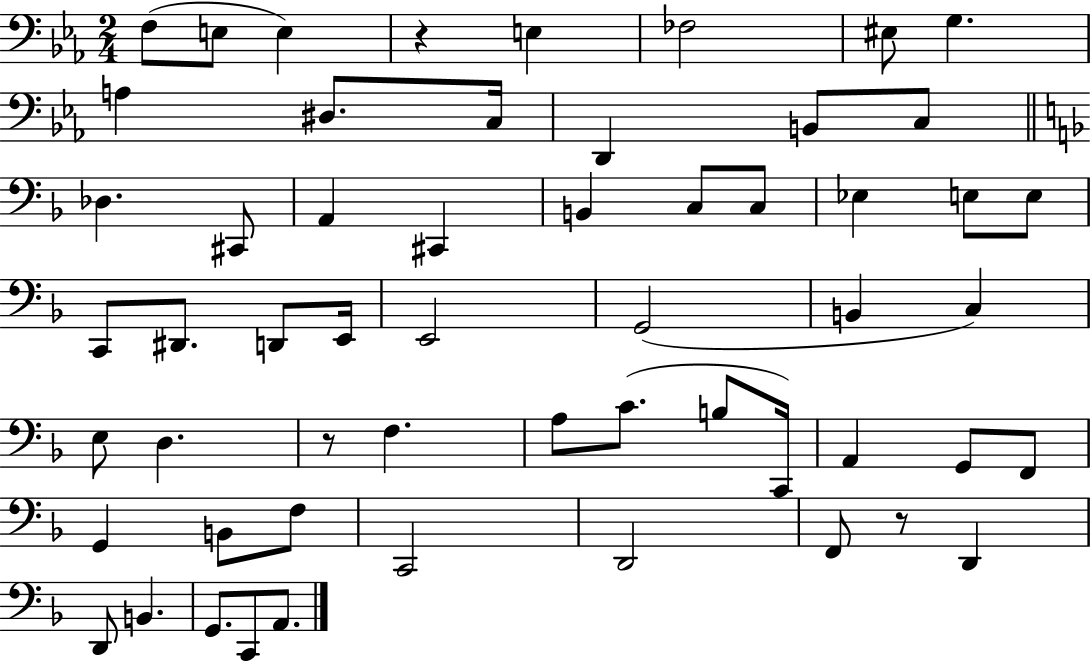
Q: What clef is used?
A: bass